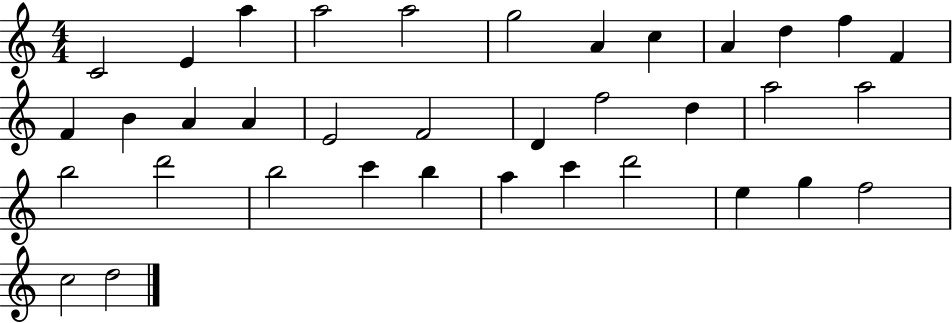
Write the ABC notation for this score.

X:1
T:
M:4/4
L:1/8
K:C
C4 E2 a2 | a4 a4 | g4 A2 c2 | A2 d2 f2 F2 |
F2 B2 A2 A2 | E4 F4 | D2 f4 d2 | a4 a4 |
b4 d'4 | b4 c'2 b2 | a2 c'2 d'4 | e2 g2 f4 |
c4 d4 |]